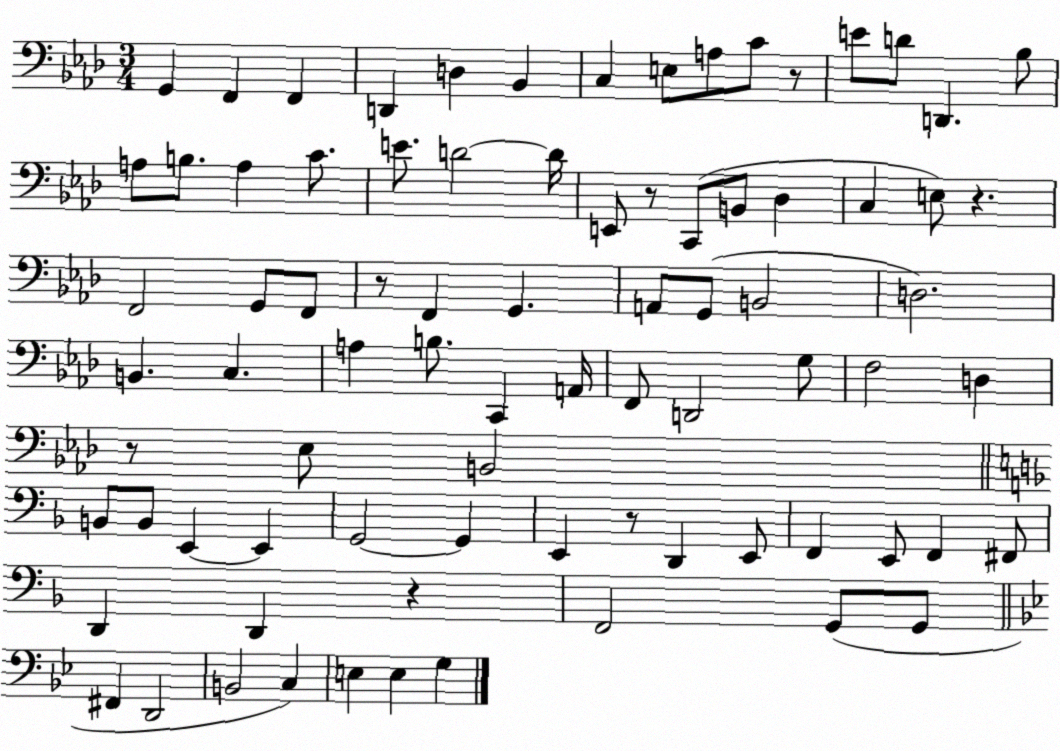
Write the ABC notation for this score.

X:1
T:
M:3/4
L:1/8
K:Ab clef=bass
G,,2 F,,2 F,,2 | =D,,2 =D,2 B,,2 | C,2 =E, =A, C z | =E =D =D,,3 B, |
=A, =B,3/2 =A,2 C3/2 | =E3/2 =D4- =D/2 | =E,, z (C,, =B,, D,2 | C,2 =E,) z3 |
F,,4 G,, F,, | z F,,2 G,,3 | =A,, (G,, =B,,4 | =D,6) |
=B,,3 C,3 | =A,2 =B,3/2 C,,2 =A,,/2 | F,, =D,,4 G, | F,4 =D,2 |
z E, =B,,4 ||
K:F clef=bass
=B,, =B,, E,,2- E,,2 | G,,4- G,,2 | E,,2 z D,,2 E,, | F,,2 E,, F,,2 ^F,, |
D,,2 D,,2 z2 | F,,4 (G,, G,, ||
K:Bb clef=bass
^F,,2 D,,4 | =B,,4 C,2) | =E,2 =E,2 G,2 |]